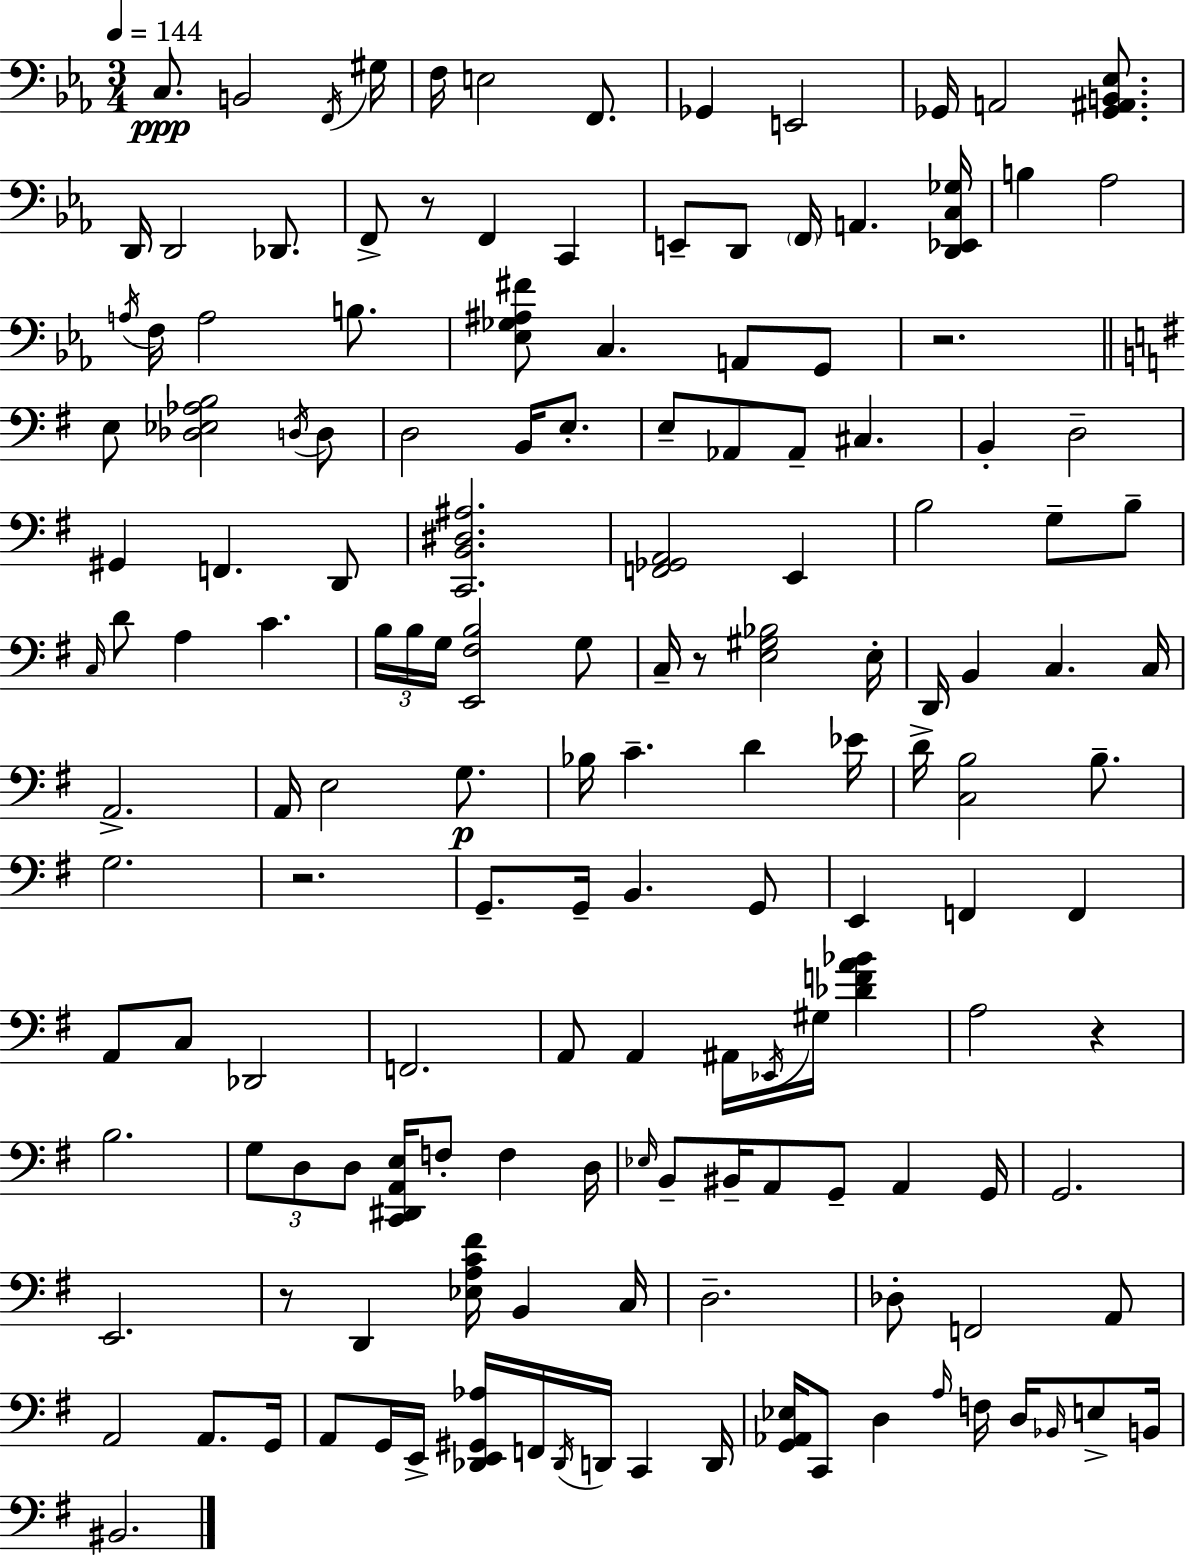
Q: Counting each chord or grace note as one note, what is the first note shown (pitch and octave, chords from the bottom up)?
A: C3